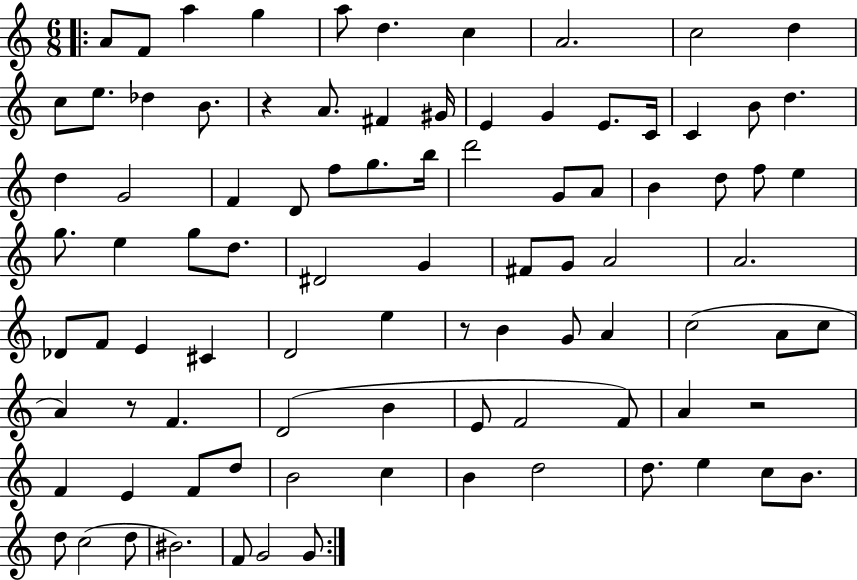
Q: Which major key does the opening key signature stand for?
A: C major